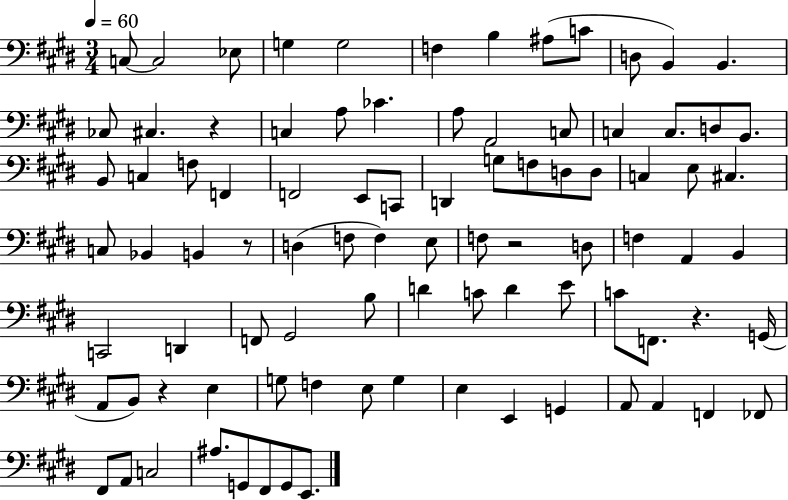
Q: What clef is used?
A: bass